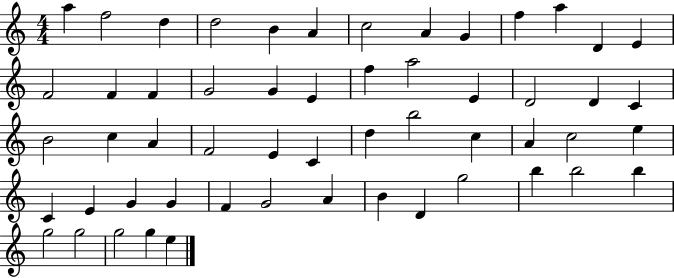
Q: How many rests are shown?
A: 0